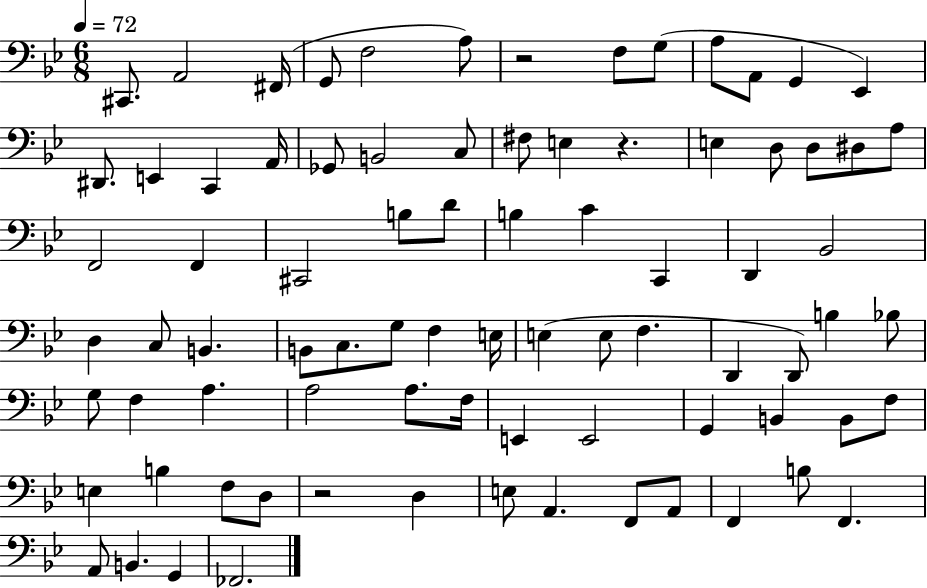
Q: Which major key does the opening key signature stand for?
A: Bb major